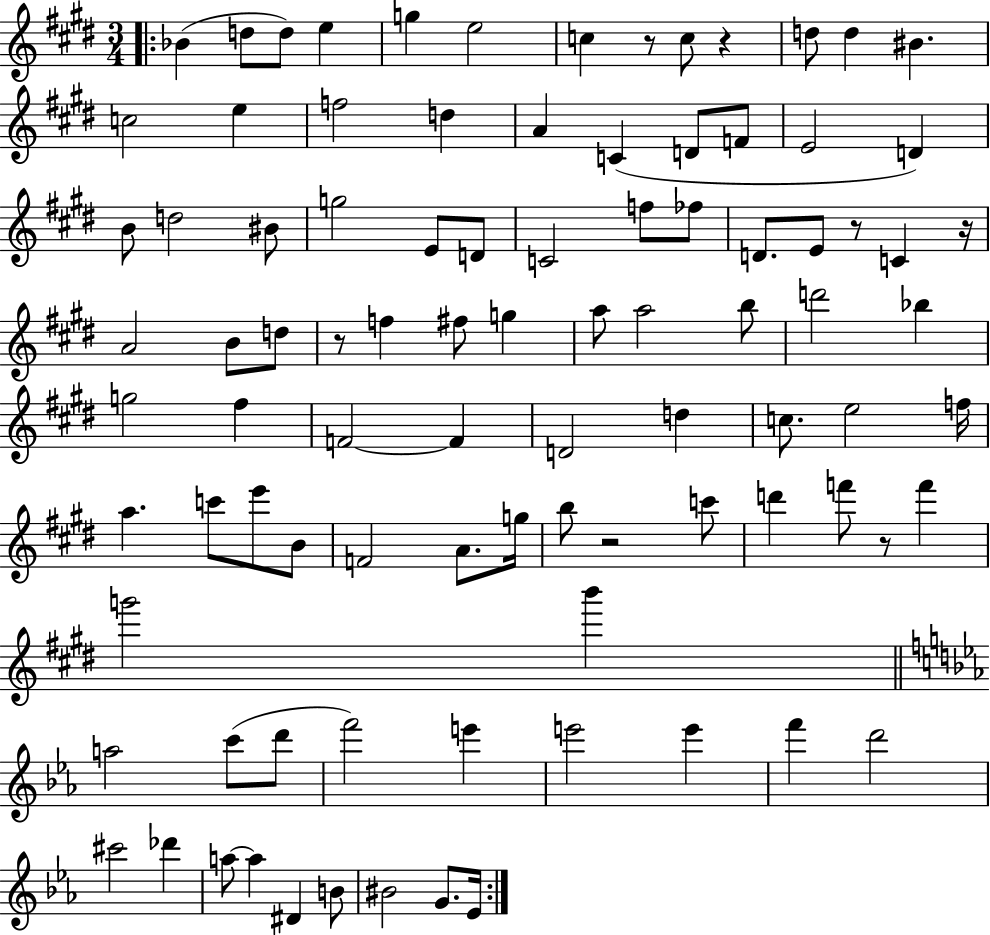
X:1
T:
M:3/4
L:1/8
K:E
|: (_B2 =d =d) e2 | =g2 e4 | =c2 z =c z2 | =d =d2 ^B3 |
=c4 e2 | =f4 =d2 | A2 (=C2 =D =F | E4 =D2) |
B =d4 ^B | =g4 E =D | =C4 =f _f | =D3/2 E z =C2 z/2 |
A4 B =d | z =f2 ^f =g2 | a a4 b | =d'4 _b2 |
=g4 f2 | =F4- =F2 | =D4 =d2 | =c3/2 e4 =f/2 |
a3 =c' e' B | =F4 A3/2 =g/2 | b z4 =c' | =d'2 =f' z =f'2 |
=g'4 b'2 ||
K:Eb
=a4 (c' d' | f'4) =e'2 | =e'4 =e'2 | f'2 d'4 |
^c'4 _d'2 | =a- =a2 ^D2 =B | ^B4 G3/2 E/2 :|